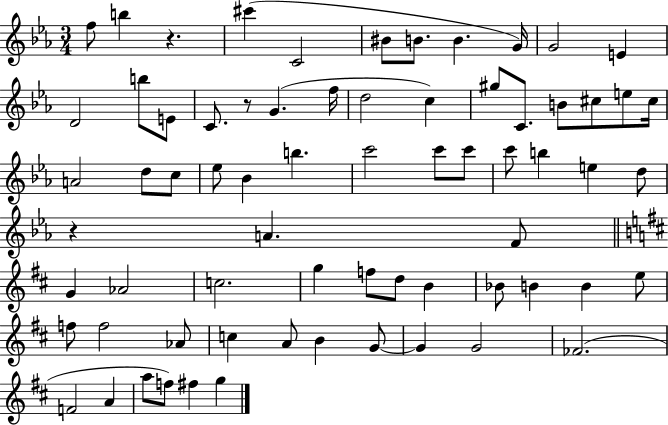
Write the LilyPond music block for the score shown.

{
  \clef treble
  \numericTimeSignature
  \time 3/4
  \key ees \major
  f''8 b''4 r4. | cis'''4( c'2 | bis'8 b'8. b'4. g'16) | g'2 e'4 | \break d'2 b''8 e'8 | c'8. r8 g'4.( f''16 | d''2 c''4) | gis''8 c'8. b'8 cis''8 e''8 cis''16 | \break a'2 d''8 c''8 | ees''8 bes'4 b''4. | c'''2 c'''8 c'''8 | c'''8 b''4 e''4 d''8 | \break r4 a'4. f'8 | \bar "||" \break \key d \major g'4 aes'2 | c''2. | g''4 f''8 d''8 b'4 | bes'8 b'4 b'4 e''8 | \break f''8 f''2 aes'8 | c''4 a'8 b'4 g'8~ | g'4 g'2 | fes'2.( | \break f'2 a'4 | a''8 f''8) fis''4 g''4 | \bar "|."
}